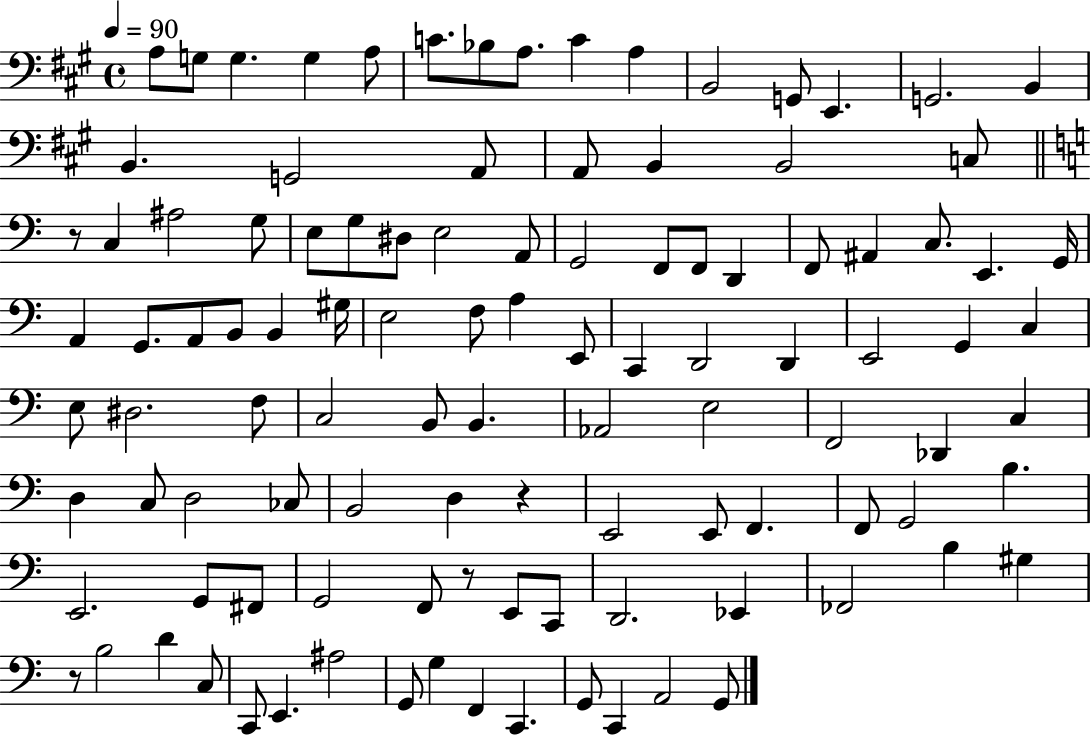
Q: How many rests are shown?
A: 4